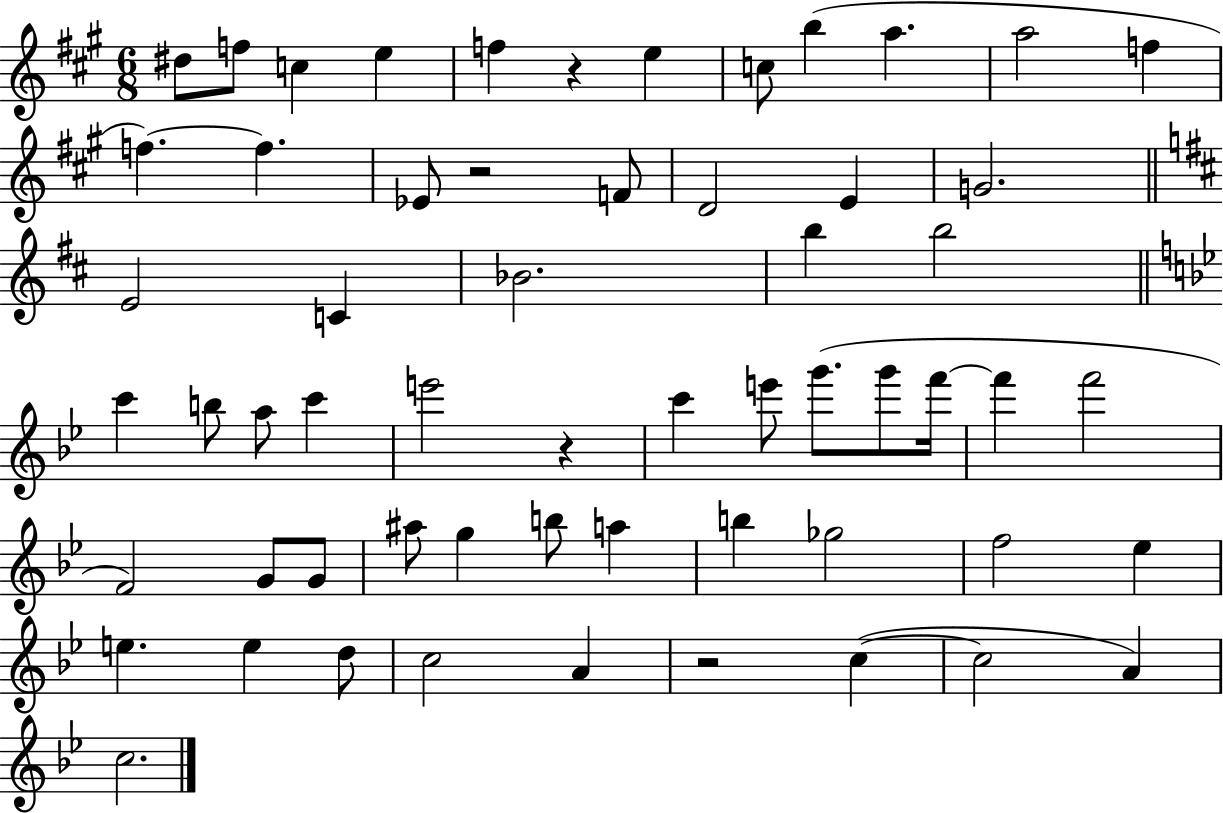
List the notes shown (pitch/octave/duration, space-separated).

D#5/e F5/e C5/q E5/q F5/q R/q E5/q C5/e B5/q A5/q. A5/h F5/q F5/q. F5/q. Eb4/e R/h F4/e D4/h E4/q G4/h. E4/h C4/q Bb4/h. B5/q B5/h C6/q B5/e A5/e C6/q E6/h R/q C6/q E6/e G6/e. G6/e F6/s F6/q F6/h F4/h G4/e G4/e A#5/e G5/q B5/e A5/q B5/q Gb5/h F5/h Eb5/q E5/q. E5/q D5/e C5/h A4/q R/h C5/q C5/h A4/q C5/h.